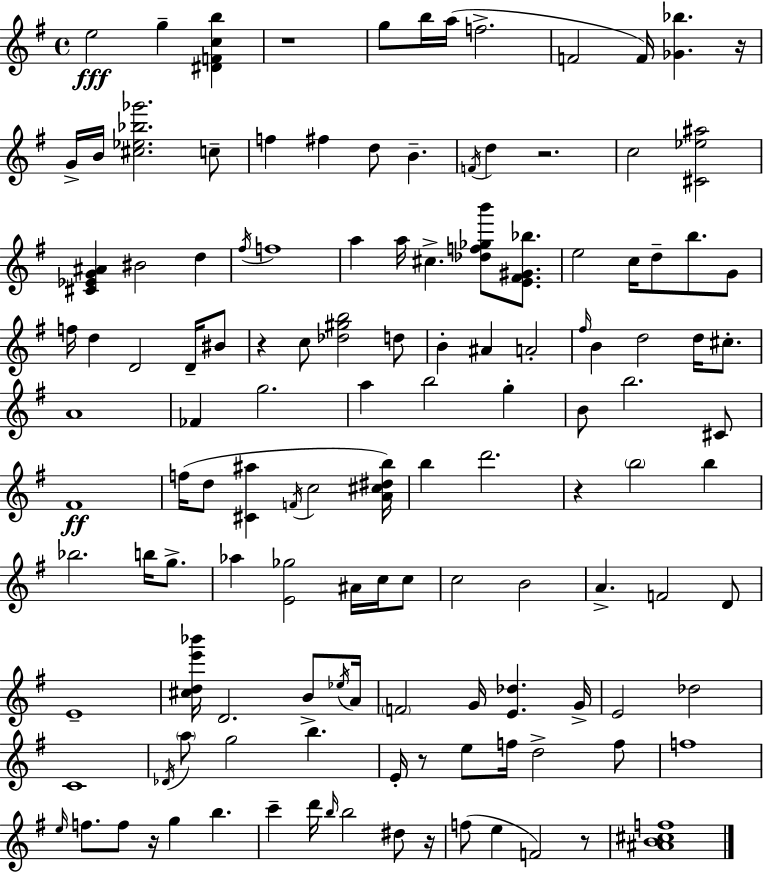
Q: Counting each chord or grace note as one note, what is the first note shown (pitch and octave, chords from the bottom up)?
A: E5